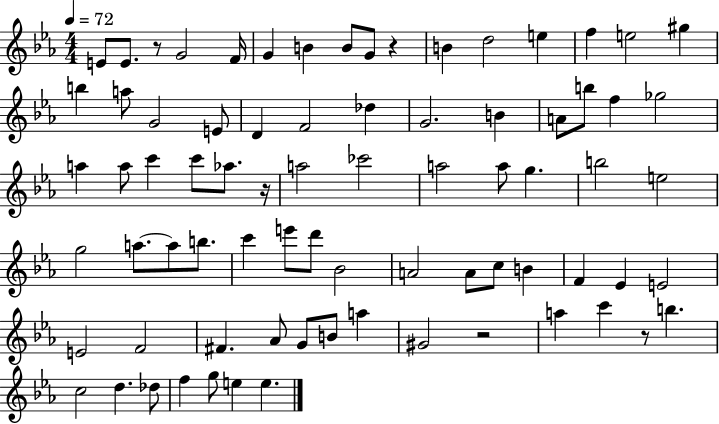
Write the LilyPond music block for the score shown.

{
  \clef treble
  \numericTimeSignature
  \time 4/4
  \key ees \major
  \tempo 4 = 72
  e'8 e'8. r8 g'2 f'16 | g'4 b'4 b'8 g'8 r4 | b'4 d''2 e''4 | f''4 e''2 gis''4 | \break b''4 a''8 g'2 e'8 | d'4 f'2 des''4 | g'2. b'4 | a'8 b''8 f''4 ges''2 | \break a''4 a''8 c'''4 c'''8 aes''8. r16 | a''2 ces'''2 | a''2 a''8 g''4. | b''2 e''2 | \break g''2 a''8.~ a''8 b''8. | c'''4 e'''8 d'''8 bes'2 | a'2 a'8 c''8 b'4 | f'4 ees'4 e'2 | \break e'2 f'2 | fis'4. aes'8 g'8 b'8 a''4 | gis'2 r2 | a''4 c'''4 r8 b''4. | \break c''2 d''4. des''8 | f''4 g''8 e''4 e''4. | \bar "|."
}